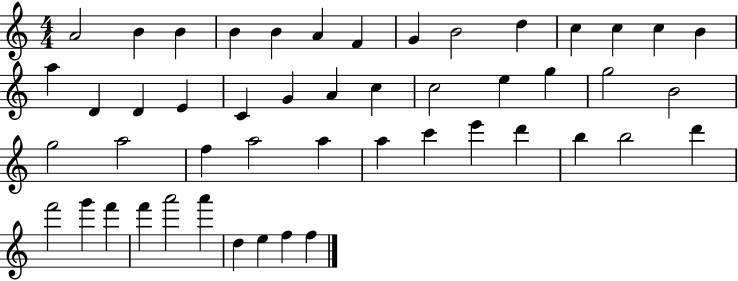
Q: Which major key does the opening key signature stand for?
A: C major